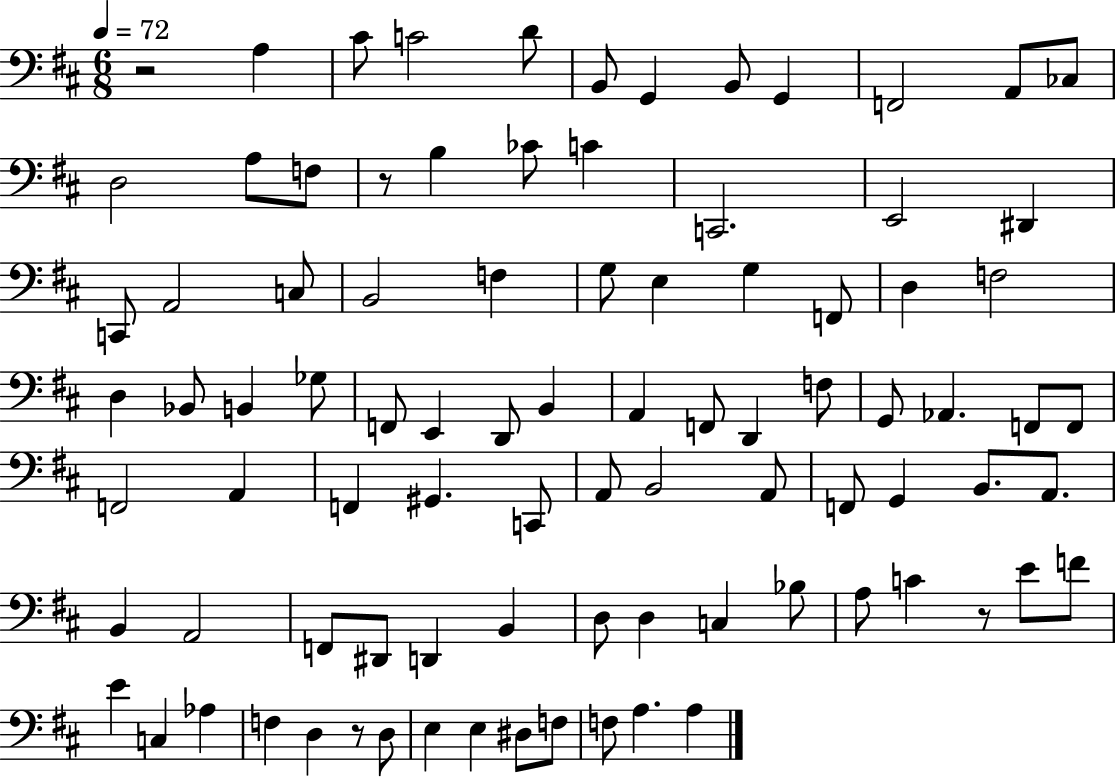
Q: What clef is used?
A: bass